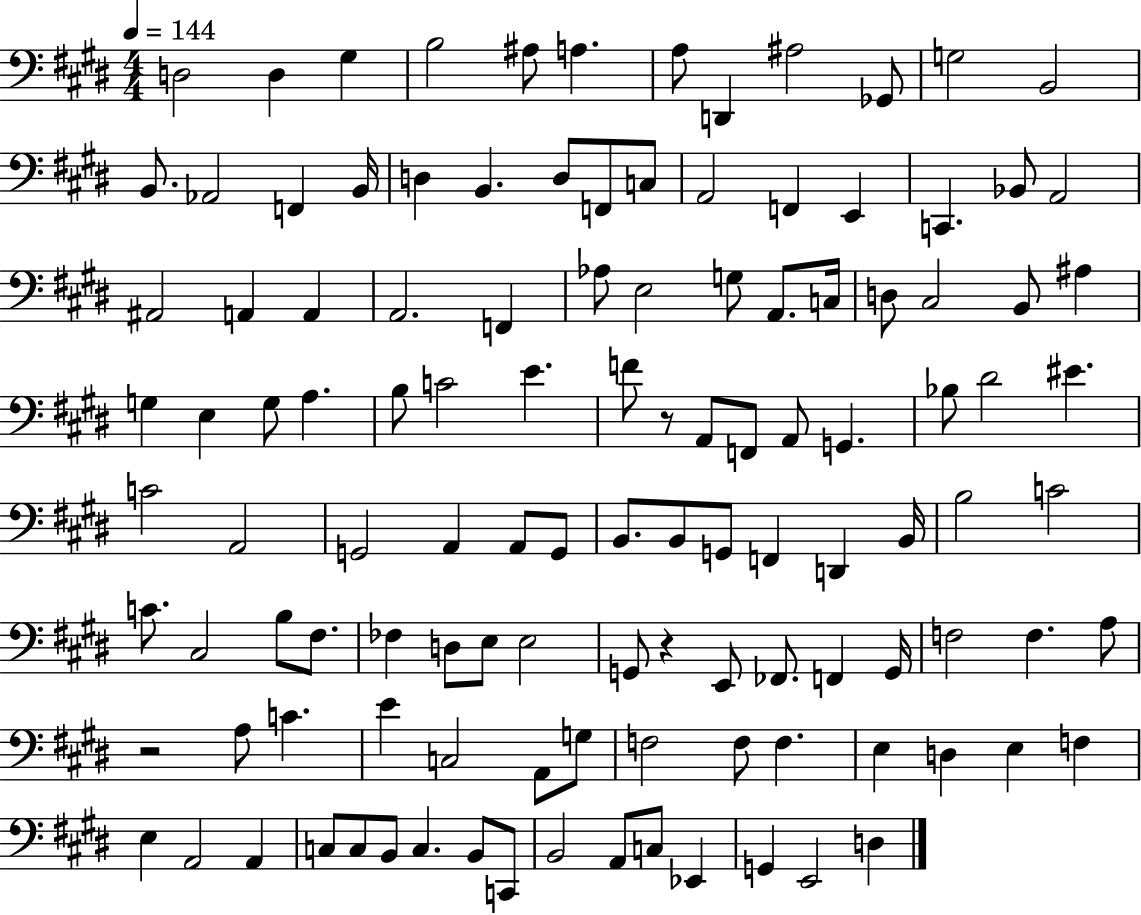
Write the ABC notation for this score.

X:1
T:
M:4/4
L:1/8
Q:1/4=144
K:E clef=bass
=D,4 =D,2 G,2 | B,4 ^A, =A,3 | A, =D,,2 ^A,4 _G,, | =G,4 B,,4 |
B,,3/2 _A,,4 =F,,2 B,,/2 | =D,2 B,,3 =D, =F,, =C, | A,,4 =F,,2 E,,2 | =C,,3 _B,, A,,4 |
^A,,4 =A,,2 =A,,2 | A,,6 =F,,2 | _A, E,4 =G, =A,,3/2 =C,/2 | =D, C,4 B,, ^A,2 |
=G,2 E,2 =G, A,3 | B, =C4 E3 | =F z A,, =F,, A,, =G,,3 | _B, D4 ^E3 |
=C4 A,,4 | =G,,4 A,,2 A,, =G,, | B,,3/2 B,, =G,, =F,,2 =D,,2 B,,/2 | B,4 =C4 |
=C3/2 ^C,4 B, F,3/2 | _F,2 =D, E, E,4 | =G,, z2 E,, _F,,3/2 =F,,2 =G,,/2 | =F,4 =F,3 A, |
z4 A, =C3 | E2 =C,4 A,, =G, | =F,4 =F, =F,3 | E,2 =D,2 E,2 =F,2 |
E,2 A,,4 A,,2 | =C, =C, B,, =C,3 B,, =C,, | B,,4 A,, =C, _E,,2 | =G,,2 E,,4 =D,2 |]